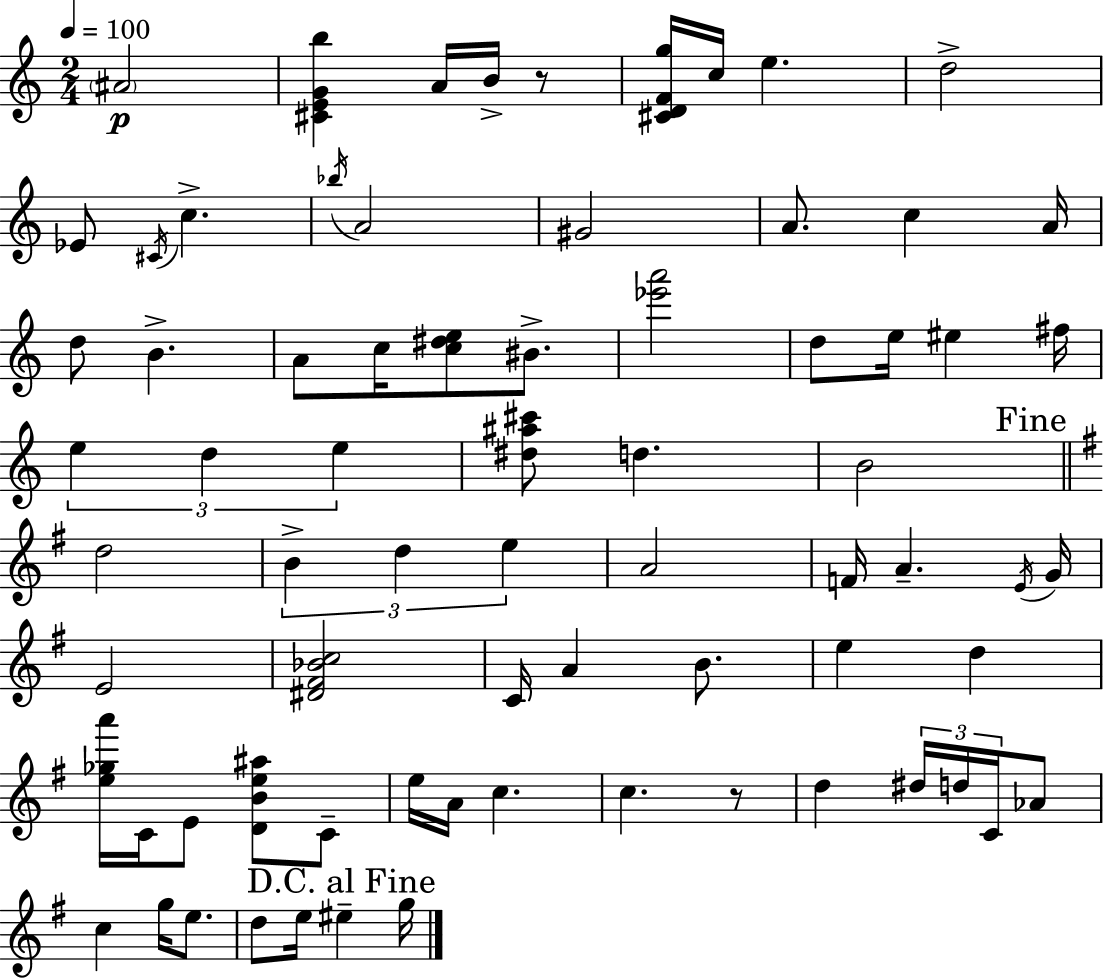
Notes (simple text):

A#4/h [C#4,E4,G4,B5]/q A4/s B4/s R/e [C#4,D4,F4,G5]/s C5/s E5/q. D5/h Eb4/e {C#4/s} C5/q. {Bb5/s} A4/h G#4/h A4/e. C5/q A4/s D5/e B4/q. A4/e C5/s [C5,D#5,E5]/e B#4/e. [Eb6,A6]/h D5/e E5/s E#5/q F#5/s 3(E5/q D5/q E5/q) [D#5,A#5,C#6]/e D5/q. B4/h D5/h 3(B4/q D5/q E5/q) A4/h F4/s A4/q. {E4/s} G4/s E4/h [D#4,F#4,Bb4,C5]/h C4/s A4/q B4/e. E5/q D5/q [E5,Gb5,A6]/s C4/s E4/e [D4,B4,E5,A#5]/e C4/e E5/s A4/s C5/q. C5/q. R/e D5/q 3(D#5/s D5/s C4/s) Ab4/e C5/q G5/s E5/e. D5/e E5/s E#5/q G5/s